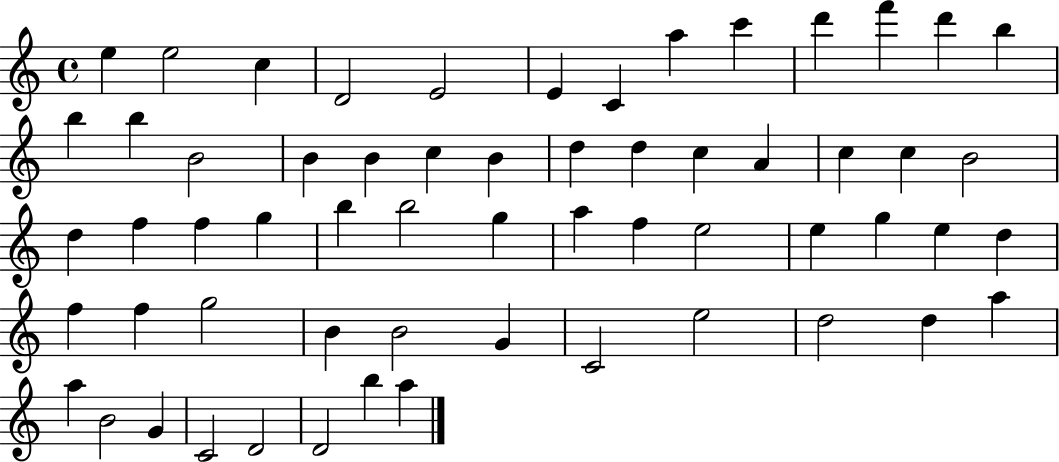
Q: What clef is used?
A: treble